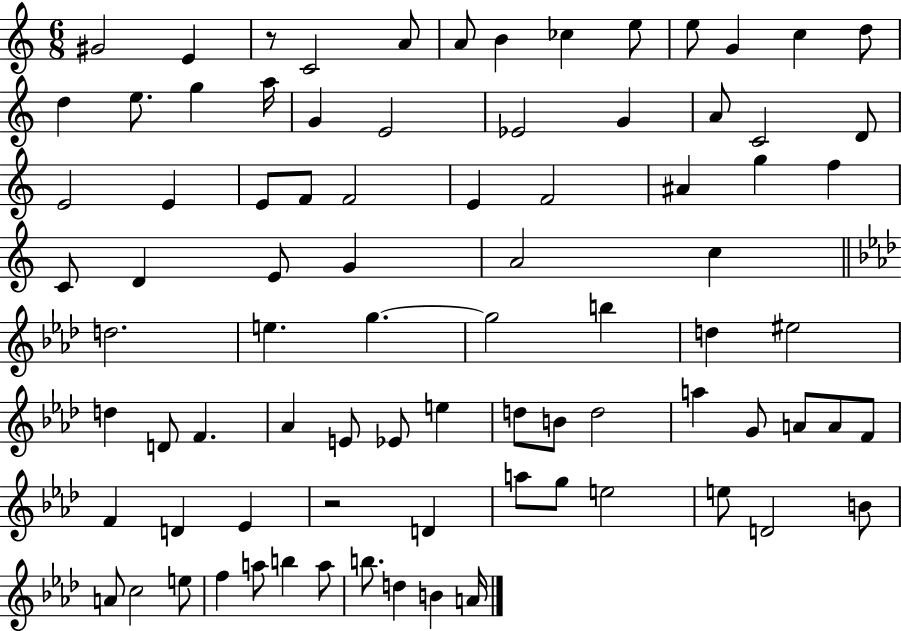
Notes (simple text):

G#4/h E4/q R/e C4/h A4/e A4/e B4/q Cb5/q E5/e E5/e G4/q C5/q D5/e D5/q E5/e. G5/q A5/s G4/q E4/h Eb4/h G4/q A4/e C4/h D4/e E4/h E4/q E4/e F4/e F4/h E4/q F4/h A#4/q G5/q F5/q C4/e D4/q E4/e G4/q A4/h C5/q D5/h. E5/q. G5/q. G5/h B5/q D5/q E#5/h D5/q D4/e F4/q. Ab4/q E4/e Eb4/e E5/q D5/e B4/e D5/h A5/q G4/e A4/e A4/e F4/e F4/q D4/q Eb4/q R/h D4/q A5/e G5/e E5/h E5/e D4/h B4/e A4/e C5/h E5/e F5/q A5/e B5/q A5/e B5/e. D5/q B4/q A4/s